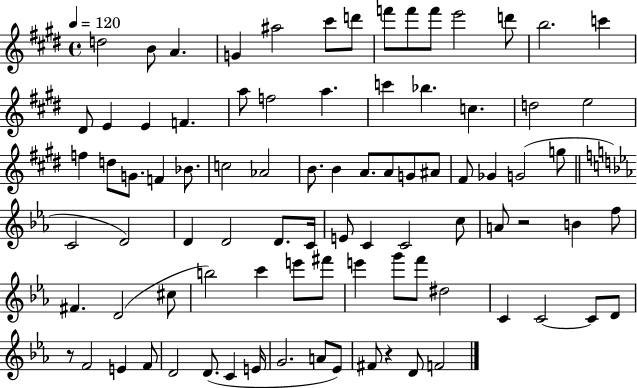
D5/h B4/e A4/q. G4/q A#5/h C#6/e D6/e F6/e F6/e F6/e E6/h D6/e B5/h. C6/q D#4/e E4/q E4/q F4/q. A5/e F5/h A5/q. C6/q Bb5/q. C5/q. D5/h E5/h F5/q D5/e G4/e. F4/q Bb4/e. C5/h Ab4/h B4/e. B4/q A4/e. A4/e G4/e A#4/e F#4/e Gb4/q G4/h G5/e C4/h D4/h D4/q D4/h D4/e. C4/s E4/e C4/q C4/h C5/e A4/e R/h B4/q F5/e F#4/q. D4/h C#5/e B5/h C6/q E6/e F#6/e E6/q G6/e F6/e D#5/h C4/q C4/h C4/e D4/e R/e F4/h E4/q F4/e D4/h D4/e. C4/q E4/s G4/h. A4/e Eb4/e F#4/e R/q D4/e F4/h